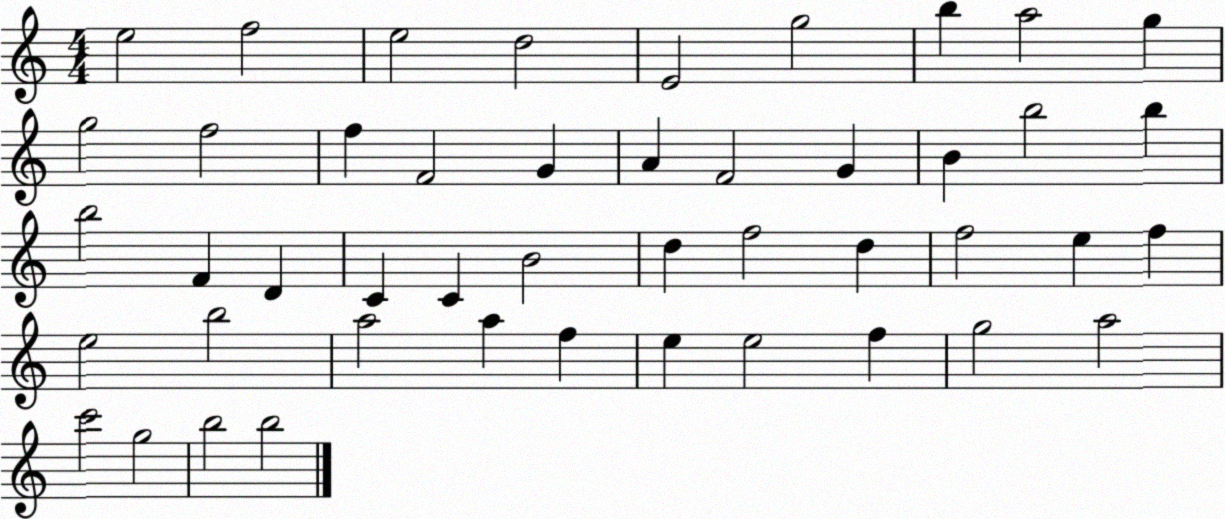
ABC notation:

X:1
T:
M:4/4
L:1/8
K:C
e4 f4 | e4 d4 | E4 g4 | b2 a4 g2 |
g4 f4 | f2 F4 G2 | A2 F4 G2 | B2 b4 b2 |
b4 F2 D2 | C2 C2 B4 | d2 f4 d2 | f4 e2 f2 |
e4 b4 | a4 a2 f2 | e2 e4 f2 | g4 a4 |
c'4 g4 | b4 b4 |]